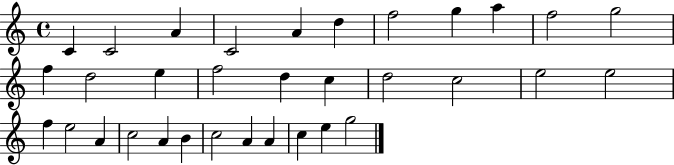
C4/q C4/h A4/q C4/h A4/q D5/q F5/h G5/q A5/q F5/h G5/h F5/q D5/h E5/q F5/h D5/q C5/q D5/h C5/h E5/h E5/h F5/q E5/h A4/q C5/h A4/q B4/q C5/h A4/q A4/q C5/q E5/q G5/h